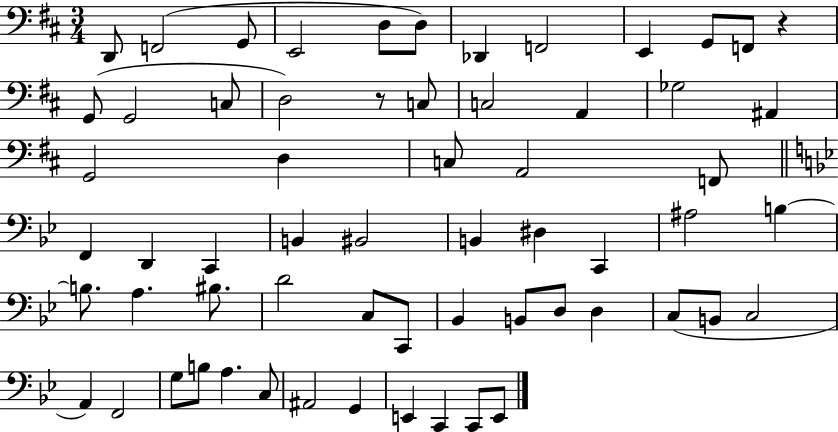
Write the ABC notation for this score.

X:1
T:
M:3/4
L:1/8
K:D clef=bass
D,, (=F,,4 G,, | E,,4 D, D,) | _D,,2 =F,,4 | E,,2 G,, =F,, z2 |
(G,, G,,4 =C, | D,4) z =C, | =C,4 A,,2 | _G,4 ^A,,2 |
G,,4 D,2 | =C, A,,4 =F,, ||
K:Gm clef=bass
F,,2 D,,2 C,,2 | =B,,2 ^B,,4 | =B,,2 ^D,2 C,,2 | ^A,4 =B,2- |
=B,3/2 A,3 ^B,3/2 | D4 C, C,, | B,,2 =B,, D, D,2 | (C, =B,, C,4 |
A,,2) F,,4 | G, =B, A,3 C, | ^A,,4 G,,2 | =E,,2 C,,2 C,, =E,, |]